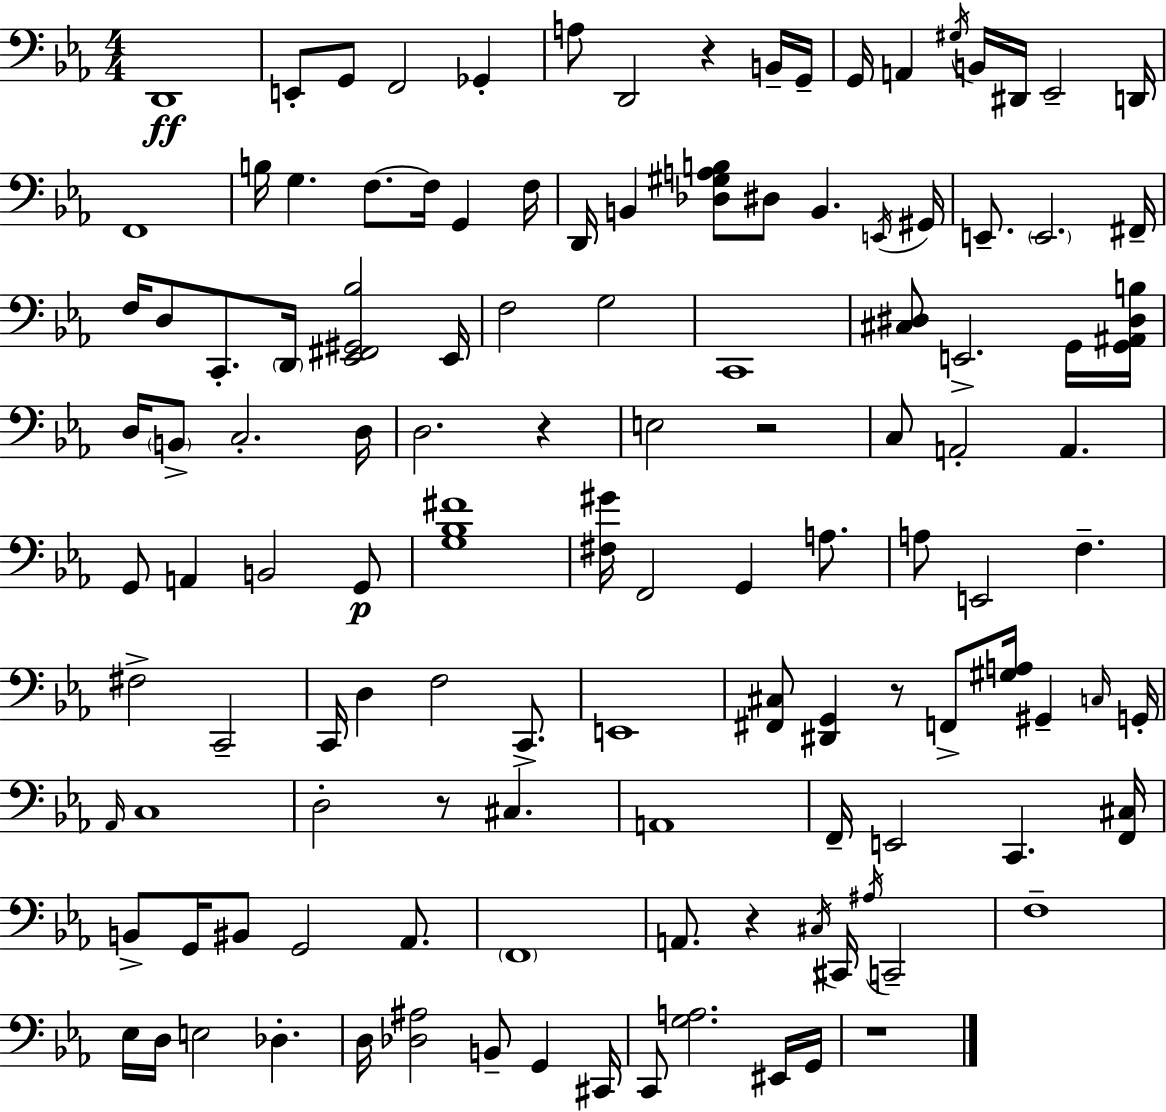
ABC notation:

X:1
T:
M:4/4
L:1/8
K:Cm clef=bass
!ff!D,,8 | .=E,, G,, F,,4 ._G,,2 | =A, D,,4 z2 !tenuto!=B,,/2 !tenuto!G,,/2 | G,,/2 =A,,2 {/^G,/2} =B,,/2 ^D,,/2 !tenuto!E,,4 =D,,/2 |
F,,8 | =B,/2 G,3 F,3/2- F,/2 G,,2 F,/2 | D,,/2 =B,,2 [_D,^G,=A,=B,] ^D, =B,,3 {/=E,,/2} ^G,,/2 | !tenuto!=E,,3/2 =E,,6 !tenuto!^F,,/2 |
F,/2 D, .C,,3/2 D,,/2 [E,,^F,,^G,,B,]4 E,,/2 | F,4 G,4 | C,,8 | [^C,^D,] !accent!=E,,6 G,,/2 [G,,^A,,^D,=B,]/2 |
D,/2 !accent!=B,, .C,6 D,/2 | D,6 z2 | =E,4 z4 | C, .=A,,4 =A,,3 |
G,, =A,,2 =B,,4 !p!G,, | [G,B,^F]8 | [^F,^G]/2 =F,,4 =G,,2 =A,3/2 | =A, =E,,4 !tenuto!F,3 |
!accent!^F,4 !tenuto!C,,4 | C,,/2 D,2 F,4 !accent!C,,3/2 | =E,,8 | [^F,,^C,] [^D,,G,,]2 z !accent!=F,, [^G,=A,]/2 !tenuto!^G,,2 {=C,/2} .=G,,/2 |
{A,,/2} C,8 | .D,4 z ^C,3 | =A,,8 | !tenuto!F,,/2 =E,,4 C,,3 [F,,^C,]/2 |
!accent!=B,, G,,/2 ^B,, G,,4 A,,3/2 | F,,8 | =A,,3/2 z2 {/^C,/2} ^C,,/2 {/^A,/2} !tenuto!=C,,4 | !tenuto!F,8 |
E,/2 D,/2 =E,4 ._D,3 | D,/2 [_D,^A,]4 !tenuto!=B,, G,,2 ^C,,/2 | C,, [G,=A,]6 ^E,,/2 G,,/2 | z8 |]